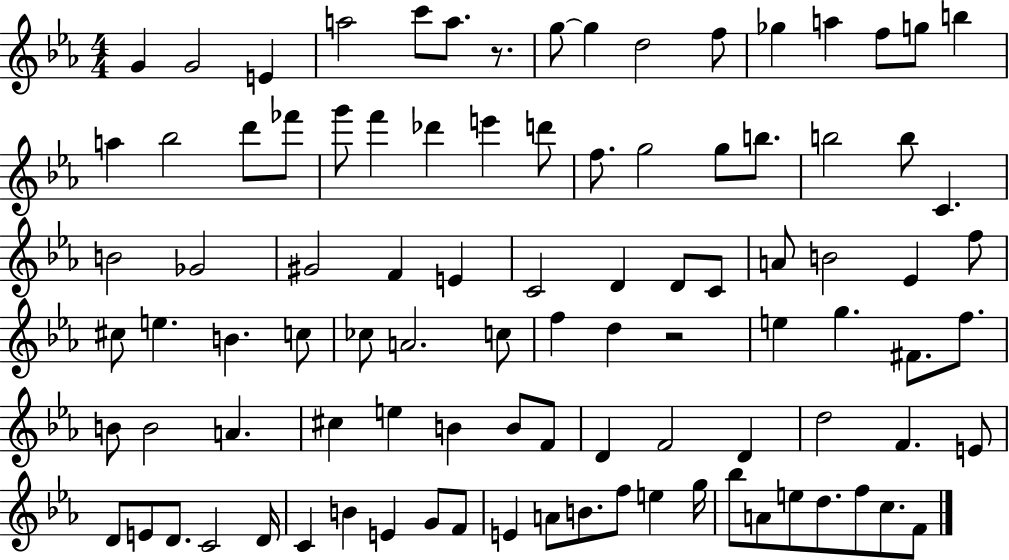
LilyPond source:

{
  \clef treble
  \numericTimeSignature
  \time 4/4
  \key ees \major
  g'4 g'2 e'4 | a''2 c'''8 a''8. r8. | g''8~ g''4 d''2 f''8 | ges''4 a''4 f''8 g''8 b''4 | \break a''4 bes''2 d'''8 fes'''8 | g'''8 f'''4 des'''4 e'''4 d'''8 | f''8. g''2 g''8 b''8. | b''2 b''8 c'4. | \break b'2 ges'2 | gis'2 f'4 e'4 | c'2 d'4 d'8 c'8 | a'8 b'2 ees'4 f''8 | \break cis''8 e''4. b'4. c''8 | ces''8 a'2. c''8 | f''4 d''4 r2 | e''4 g''4. fis'8. f''8. | \break b'8 b'2 a'4. | cis''4 e''4 b'4 b'8 f'8 | d'4 f'2 d'4 | d''2 f'4. e'8 | \break d'8 e'8 d'8. c'2 d'16 | c'4 b'4 e'4 g'8 f'8 | e'4 a'8 b'8. f''8 e''4 g''16 | bes''8 a'8 e''8 d''8. f''8 c''8. f'8 | \break \bar "|."
}